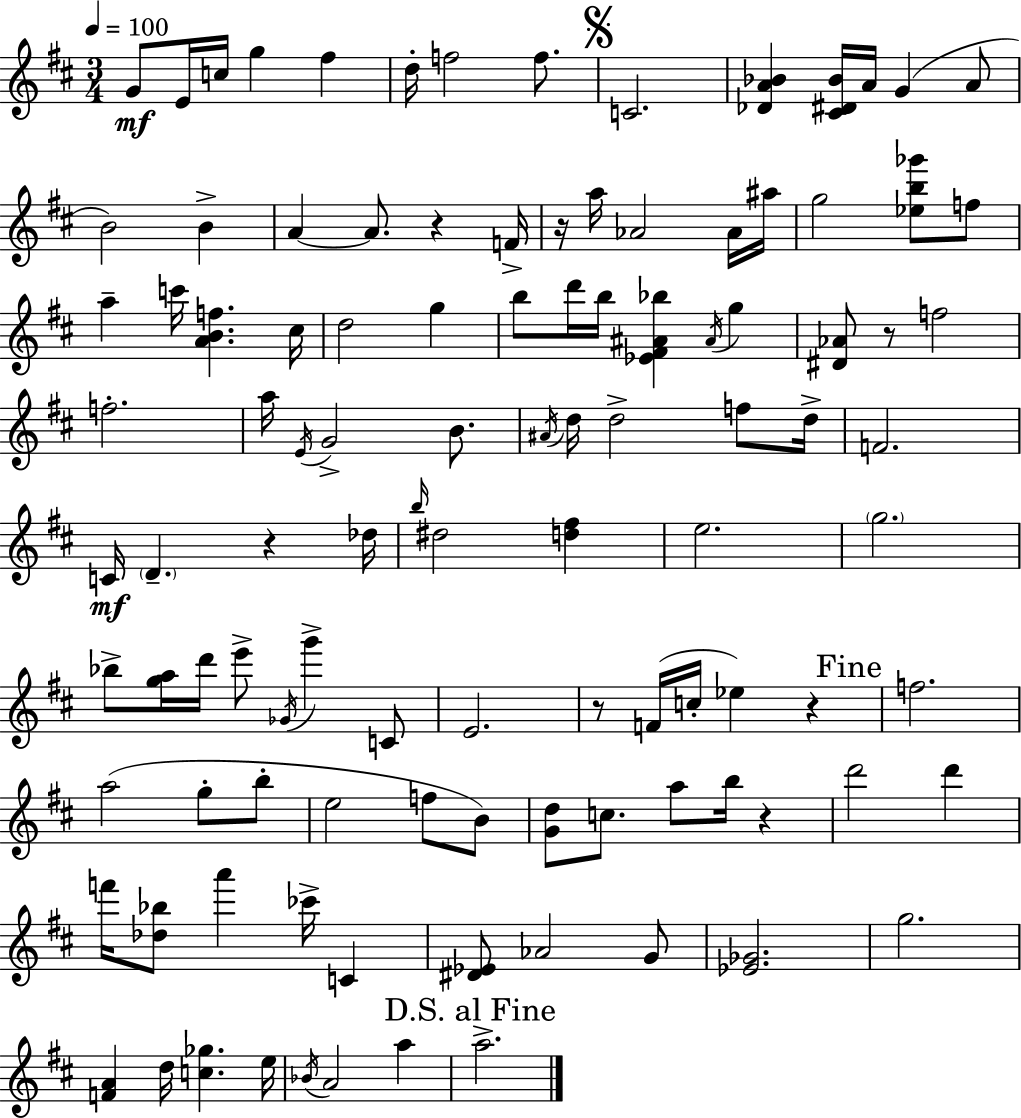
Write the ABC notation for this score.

X:1
T:
M:3/4
L:1/8
Q:1/4=100
K:D
!mf!G E/2 =c/2 g2 f2 | .d/2 =f4 =f3/2 !segno!| =C6 | [_DA_B]2 [C^D_B]/2 A/2 (G2 A |
B4) !accent!B2 | A2- A3/2 z2 !accent!=F/2 | z/2 a/2 _A4 _A/2 ^a/2 | g4 [_eb_g'] =f |
!tenuto!a2 =c'/2 [AB=f]3 ^c/2 | d4 g2 | b d'/2 b/2 [_EF^A_b]2 {/^A/2} g2 | [^D_A] z =f4 |
.=f6 | a/2 {/E/2} !accent!G4 B3/2 | {/^A/2} d/2 !accent!d4 =f !accent!d/2 | =F6 |
!mf!=C/2 !tenuto!D3 z2 _d/2 | {b/2} ^d4 [=df]2 | e6 | g6 |
!accent!_b [ga]/2 d'/2 !accent!e' {/_G/2} !accent!=g'2 =C | E6 | z (=F/2 .=c/2 _e2) z2 "^Fine"| =f6 |
(a4 .g .b | e4 =f B) | [Gd] =c3/2 a b/2 z2 | d'4 d'2 |
=f'/2 [_d_b] a'2 !accent!_c'/2 =C2 | [^D_E] _A4 G | [_E_G]6 | g6 |
[=FA]2 d/2 [=c_g]3 e/2 | {/_B/2} A4 a2 | !accent!a6 "^D.S. al Fine"|]